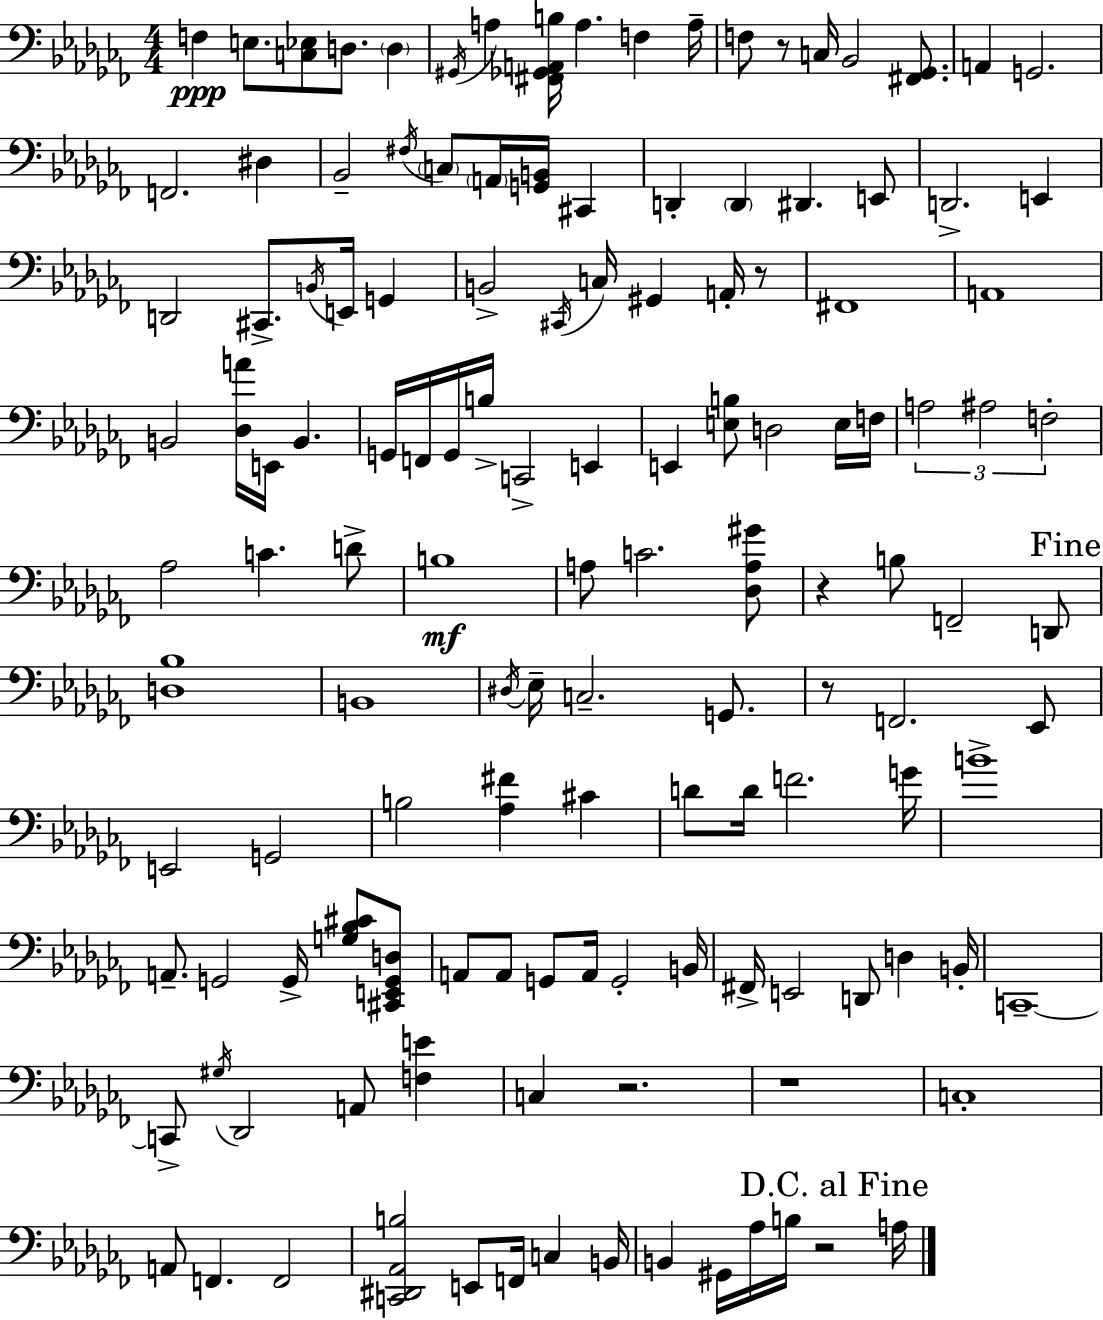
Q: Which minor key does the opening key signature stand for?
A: Ab minor